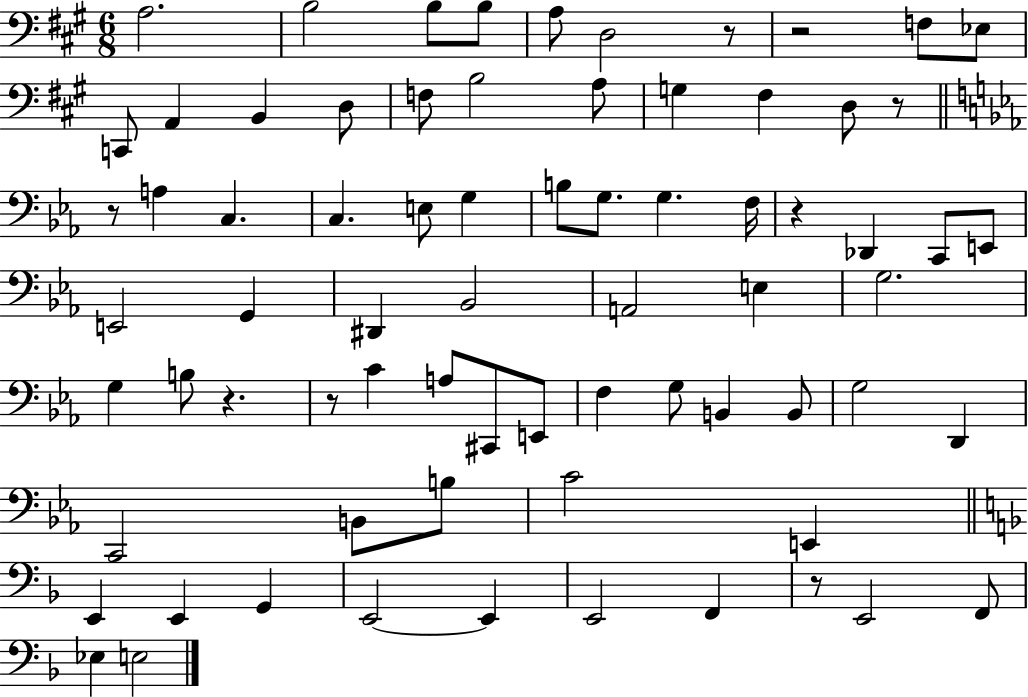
X:1
T:
M:6/8
L:1/8
K:A clef=bass
A,6 | B,4 B, B, | A, D,4 z | z4 =F, _E, |
=C,, A,,2 B,,2 D, | =F, B,4 A, | =G,2 F,2 D, z ||
K:Eb clef=bass
z =A,2 C,3 | C,3 =E, G,2 | =B, G,3/2 G,3 F,/2 | z2 _D,,2 C,, =E,, |
=E,,4 G,,2 | ^D,,2 B,,4 | =A,,4 =E,2 | G,6 |
G,2 =B, z3 | z C2 =A, ^C,, =E,, | F,2 G, =B,,2 =B,, | G,4 D,,2 |
C,,4 =B,, =B, | C4 =E,,2 ||
K:F clef=bass
E,,2 E,,2 G,,2 | E,,4- E,,2 | E,,4 F,,2 | z E,,4 F,, |
_E,2 =E,4 |]